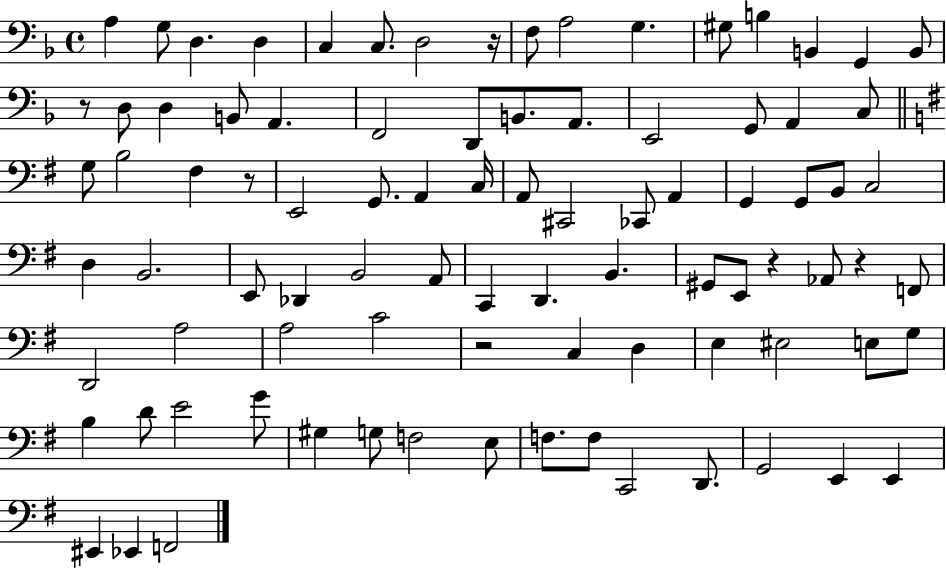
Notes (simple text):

A3/q G3/e D3/q. D3/q C3/q C3/e. D3/h R/s F3/e A3/h G3/q. G#3/e B3/q B2/q G2/q B2/e R/e D3/e D3/q B2/e A2/q. F2/h D2/e B2/e. A2/e. E2/h G2/e A2/q C3/e G3/e B3/h F#3/q R/e E2/h G2/e. A2/q C3/s A2/e C#2/h Cb2/e A2/q G2/q G2/e B2/e C3/h D3/q B2/h. E2/e Db2/q B2/h A2/e C2/q D2/q. B2/q. G#2/e E2/e R/q Ab2/e R/q F2/e D2/h A3/h A3/h C4/h R/h C3/q D3/q E3/q E#3/h E3/e G3/e B3/q D4/e E4/h G4/e G#3/q G3/e F3/h E3/e F3/e. F3/e C2/h D2/e. G2/h E2/q E2/q E#2/q Eb2/q F2/h